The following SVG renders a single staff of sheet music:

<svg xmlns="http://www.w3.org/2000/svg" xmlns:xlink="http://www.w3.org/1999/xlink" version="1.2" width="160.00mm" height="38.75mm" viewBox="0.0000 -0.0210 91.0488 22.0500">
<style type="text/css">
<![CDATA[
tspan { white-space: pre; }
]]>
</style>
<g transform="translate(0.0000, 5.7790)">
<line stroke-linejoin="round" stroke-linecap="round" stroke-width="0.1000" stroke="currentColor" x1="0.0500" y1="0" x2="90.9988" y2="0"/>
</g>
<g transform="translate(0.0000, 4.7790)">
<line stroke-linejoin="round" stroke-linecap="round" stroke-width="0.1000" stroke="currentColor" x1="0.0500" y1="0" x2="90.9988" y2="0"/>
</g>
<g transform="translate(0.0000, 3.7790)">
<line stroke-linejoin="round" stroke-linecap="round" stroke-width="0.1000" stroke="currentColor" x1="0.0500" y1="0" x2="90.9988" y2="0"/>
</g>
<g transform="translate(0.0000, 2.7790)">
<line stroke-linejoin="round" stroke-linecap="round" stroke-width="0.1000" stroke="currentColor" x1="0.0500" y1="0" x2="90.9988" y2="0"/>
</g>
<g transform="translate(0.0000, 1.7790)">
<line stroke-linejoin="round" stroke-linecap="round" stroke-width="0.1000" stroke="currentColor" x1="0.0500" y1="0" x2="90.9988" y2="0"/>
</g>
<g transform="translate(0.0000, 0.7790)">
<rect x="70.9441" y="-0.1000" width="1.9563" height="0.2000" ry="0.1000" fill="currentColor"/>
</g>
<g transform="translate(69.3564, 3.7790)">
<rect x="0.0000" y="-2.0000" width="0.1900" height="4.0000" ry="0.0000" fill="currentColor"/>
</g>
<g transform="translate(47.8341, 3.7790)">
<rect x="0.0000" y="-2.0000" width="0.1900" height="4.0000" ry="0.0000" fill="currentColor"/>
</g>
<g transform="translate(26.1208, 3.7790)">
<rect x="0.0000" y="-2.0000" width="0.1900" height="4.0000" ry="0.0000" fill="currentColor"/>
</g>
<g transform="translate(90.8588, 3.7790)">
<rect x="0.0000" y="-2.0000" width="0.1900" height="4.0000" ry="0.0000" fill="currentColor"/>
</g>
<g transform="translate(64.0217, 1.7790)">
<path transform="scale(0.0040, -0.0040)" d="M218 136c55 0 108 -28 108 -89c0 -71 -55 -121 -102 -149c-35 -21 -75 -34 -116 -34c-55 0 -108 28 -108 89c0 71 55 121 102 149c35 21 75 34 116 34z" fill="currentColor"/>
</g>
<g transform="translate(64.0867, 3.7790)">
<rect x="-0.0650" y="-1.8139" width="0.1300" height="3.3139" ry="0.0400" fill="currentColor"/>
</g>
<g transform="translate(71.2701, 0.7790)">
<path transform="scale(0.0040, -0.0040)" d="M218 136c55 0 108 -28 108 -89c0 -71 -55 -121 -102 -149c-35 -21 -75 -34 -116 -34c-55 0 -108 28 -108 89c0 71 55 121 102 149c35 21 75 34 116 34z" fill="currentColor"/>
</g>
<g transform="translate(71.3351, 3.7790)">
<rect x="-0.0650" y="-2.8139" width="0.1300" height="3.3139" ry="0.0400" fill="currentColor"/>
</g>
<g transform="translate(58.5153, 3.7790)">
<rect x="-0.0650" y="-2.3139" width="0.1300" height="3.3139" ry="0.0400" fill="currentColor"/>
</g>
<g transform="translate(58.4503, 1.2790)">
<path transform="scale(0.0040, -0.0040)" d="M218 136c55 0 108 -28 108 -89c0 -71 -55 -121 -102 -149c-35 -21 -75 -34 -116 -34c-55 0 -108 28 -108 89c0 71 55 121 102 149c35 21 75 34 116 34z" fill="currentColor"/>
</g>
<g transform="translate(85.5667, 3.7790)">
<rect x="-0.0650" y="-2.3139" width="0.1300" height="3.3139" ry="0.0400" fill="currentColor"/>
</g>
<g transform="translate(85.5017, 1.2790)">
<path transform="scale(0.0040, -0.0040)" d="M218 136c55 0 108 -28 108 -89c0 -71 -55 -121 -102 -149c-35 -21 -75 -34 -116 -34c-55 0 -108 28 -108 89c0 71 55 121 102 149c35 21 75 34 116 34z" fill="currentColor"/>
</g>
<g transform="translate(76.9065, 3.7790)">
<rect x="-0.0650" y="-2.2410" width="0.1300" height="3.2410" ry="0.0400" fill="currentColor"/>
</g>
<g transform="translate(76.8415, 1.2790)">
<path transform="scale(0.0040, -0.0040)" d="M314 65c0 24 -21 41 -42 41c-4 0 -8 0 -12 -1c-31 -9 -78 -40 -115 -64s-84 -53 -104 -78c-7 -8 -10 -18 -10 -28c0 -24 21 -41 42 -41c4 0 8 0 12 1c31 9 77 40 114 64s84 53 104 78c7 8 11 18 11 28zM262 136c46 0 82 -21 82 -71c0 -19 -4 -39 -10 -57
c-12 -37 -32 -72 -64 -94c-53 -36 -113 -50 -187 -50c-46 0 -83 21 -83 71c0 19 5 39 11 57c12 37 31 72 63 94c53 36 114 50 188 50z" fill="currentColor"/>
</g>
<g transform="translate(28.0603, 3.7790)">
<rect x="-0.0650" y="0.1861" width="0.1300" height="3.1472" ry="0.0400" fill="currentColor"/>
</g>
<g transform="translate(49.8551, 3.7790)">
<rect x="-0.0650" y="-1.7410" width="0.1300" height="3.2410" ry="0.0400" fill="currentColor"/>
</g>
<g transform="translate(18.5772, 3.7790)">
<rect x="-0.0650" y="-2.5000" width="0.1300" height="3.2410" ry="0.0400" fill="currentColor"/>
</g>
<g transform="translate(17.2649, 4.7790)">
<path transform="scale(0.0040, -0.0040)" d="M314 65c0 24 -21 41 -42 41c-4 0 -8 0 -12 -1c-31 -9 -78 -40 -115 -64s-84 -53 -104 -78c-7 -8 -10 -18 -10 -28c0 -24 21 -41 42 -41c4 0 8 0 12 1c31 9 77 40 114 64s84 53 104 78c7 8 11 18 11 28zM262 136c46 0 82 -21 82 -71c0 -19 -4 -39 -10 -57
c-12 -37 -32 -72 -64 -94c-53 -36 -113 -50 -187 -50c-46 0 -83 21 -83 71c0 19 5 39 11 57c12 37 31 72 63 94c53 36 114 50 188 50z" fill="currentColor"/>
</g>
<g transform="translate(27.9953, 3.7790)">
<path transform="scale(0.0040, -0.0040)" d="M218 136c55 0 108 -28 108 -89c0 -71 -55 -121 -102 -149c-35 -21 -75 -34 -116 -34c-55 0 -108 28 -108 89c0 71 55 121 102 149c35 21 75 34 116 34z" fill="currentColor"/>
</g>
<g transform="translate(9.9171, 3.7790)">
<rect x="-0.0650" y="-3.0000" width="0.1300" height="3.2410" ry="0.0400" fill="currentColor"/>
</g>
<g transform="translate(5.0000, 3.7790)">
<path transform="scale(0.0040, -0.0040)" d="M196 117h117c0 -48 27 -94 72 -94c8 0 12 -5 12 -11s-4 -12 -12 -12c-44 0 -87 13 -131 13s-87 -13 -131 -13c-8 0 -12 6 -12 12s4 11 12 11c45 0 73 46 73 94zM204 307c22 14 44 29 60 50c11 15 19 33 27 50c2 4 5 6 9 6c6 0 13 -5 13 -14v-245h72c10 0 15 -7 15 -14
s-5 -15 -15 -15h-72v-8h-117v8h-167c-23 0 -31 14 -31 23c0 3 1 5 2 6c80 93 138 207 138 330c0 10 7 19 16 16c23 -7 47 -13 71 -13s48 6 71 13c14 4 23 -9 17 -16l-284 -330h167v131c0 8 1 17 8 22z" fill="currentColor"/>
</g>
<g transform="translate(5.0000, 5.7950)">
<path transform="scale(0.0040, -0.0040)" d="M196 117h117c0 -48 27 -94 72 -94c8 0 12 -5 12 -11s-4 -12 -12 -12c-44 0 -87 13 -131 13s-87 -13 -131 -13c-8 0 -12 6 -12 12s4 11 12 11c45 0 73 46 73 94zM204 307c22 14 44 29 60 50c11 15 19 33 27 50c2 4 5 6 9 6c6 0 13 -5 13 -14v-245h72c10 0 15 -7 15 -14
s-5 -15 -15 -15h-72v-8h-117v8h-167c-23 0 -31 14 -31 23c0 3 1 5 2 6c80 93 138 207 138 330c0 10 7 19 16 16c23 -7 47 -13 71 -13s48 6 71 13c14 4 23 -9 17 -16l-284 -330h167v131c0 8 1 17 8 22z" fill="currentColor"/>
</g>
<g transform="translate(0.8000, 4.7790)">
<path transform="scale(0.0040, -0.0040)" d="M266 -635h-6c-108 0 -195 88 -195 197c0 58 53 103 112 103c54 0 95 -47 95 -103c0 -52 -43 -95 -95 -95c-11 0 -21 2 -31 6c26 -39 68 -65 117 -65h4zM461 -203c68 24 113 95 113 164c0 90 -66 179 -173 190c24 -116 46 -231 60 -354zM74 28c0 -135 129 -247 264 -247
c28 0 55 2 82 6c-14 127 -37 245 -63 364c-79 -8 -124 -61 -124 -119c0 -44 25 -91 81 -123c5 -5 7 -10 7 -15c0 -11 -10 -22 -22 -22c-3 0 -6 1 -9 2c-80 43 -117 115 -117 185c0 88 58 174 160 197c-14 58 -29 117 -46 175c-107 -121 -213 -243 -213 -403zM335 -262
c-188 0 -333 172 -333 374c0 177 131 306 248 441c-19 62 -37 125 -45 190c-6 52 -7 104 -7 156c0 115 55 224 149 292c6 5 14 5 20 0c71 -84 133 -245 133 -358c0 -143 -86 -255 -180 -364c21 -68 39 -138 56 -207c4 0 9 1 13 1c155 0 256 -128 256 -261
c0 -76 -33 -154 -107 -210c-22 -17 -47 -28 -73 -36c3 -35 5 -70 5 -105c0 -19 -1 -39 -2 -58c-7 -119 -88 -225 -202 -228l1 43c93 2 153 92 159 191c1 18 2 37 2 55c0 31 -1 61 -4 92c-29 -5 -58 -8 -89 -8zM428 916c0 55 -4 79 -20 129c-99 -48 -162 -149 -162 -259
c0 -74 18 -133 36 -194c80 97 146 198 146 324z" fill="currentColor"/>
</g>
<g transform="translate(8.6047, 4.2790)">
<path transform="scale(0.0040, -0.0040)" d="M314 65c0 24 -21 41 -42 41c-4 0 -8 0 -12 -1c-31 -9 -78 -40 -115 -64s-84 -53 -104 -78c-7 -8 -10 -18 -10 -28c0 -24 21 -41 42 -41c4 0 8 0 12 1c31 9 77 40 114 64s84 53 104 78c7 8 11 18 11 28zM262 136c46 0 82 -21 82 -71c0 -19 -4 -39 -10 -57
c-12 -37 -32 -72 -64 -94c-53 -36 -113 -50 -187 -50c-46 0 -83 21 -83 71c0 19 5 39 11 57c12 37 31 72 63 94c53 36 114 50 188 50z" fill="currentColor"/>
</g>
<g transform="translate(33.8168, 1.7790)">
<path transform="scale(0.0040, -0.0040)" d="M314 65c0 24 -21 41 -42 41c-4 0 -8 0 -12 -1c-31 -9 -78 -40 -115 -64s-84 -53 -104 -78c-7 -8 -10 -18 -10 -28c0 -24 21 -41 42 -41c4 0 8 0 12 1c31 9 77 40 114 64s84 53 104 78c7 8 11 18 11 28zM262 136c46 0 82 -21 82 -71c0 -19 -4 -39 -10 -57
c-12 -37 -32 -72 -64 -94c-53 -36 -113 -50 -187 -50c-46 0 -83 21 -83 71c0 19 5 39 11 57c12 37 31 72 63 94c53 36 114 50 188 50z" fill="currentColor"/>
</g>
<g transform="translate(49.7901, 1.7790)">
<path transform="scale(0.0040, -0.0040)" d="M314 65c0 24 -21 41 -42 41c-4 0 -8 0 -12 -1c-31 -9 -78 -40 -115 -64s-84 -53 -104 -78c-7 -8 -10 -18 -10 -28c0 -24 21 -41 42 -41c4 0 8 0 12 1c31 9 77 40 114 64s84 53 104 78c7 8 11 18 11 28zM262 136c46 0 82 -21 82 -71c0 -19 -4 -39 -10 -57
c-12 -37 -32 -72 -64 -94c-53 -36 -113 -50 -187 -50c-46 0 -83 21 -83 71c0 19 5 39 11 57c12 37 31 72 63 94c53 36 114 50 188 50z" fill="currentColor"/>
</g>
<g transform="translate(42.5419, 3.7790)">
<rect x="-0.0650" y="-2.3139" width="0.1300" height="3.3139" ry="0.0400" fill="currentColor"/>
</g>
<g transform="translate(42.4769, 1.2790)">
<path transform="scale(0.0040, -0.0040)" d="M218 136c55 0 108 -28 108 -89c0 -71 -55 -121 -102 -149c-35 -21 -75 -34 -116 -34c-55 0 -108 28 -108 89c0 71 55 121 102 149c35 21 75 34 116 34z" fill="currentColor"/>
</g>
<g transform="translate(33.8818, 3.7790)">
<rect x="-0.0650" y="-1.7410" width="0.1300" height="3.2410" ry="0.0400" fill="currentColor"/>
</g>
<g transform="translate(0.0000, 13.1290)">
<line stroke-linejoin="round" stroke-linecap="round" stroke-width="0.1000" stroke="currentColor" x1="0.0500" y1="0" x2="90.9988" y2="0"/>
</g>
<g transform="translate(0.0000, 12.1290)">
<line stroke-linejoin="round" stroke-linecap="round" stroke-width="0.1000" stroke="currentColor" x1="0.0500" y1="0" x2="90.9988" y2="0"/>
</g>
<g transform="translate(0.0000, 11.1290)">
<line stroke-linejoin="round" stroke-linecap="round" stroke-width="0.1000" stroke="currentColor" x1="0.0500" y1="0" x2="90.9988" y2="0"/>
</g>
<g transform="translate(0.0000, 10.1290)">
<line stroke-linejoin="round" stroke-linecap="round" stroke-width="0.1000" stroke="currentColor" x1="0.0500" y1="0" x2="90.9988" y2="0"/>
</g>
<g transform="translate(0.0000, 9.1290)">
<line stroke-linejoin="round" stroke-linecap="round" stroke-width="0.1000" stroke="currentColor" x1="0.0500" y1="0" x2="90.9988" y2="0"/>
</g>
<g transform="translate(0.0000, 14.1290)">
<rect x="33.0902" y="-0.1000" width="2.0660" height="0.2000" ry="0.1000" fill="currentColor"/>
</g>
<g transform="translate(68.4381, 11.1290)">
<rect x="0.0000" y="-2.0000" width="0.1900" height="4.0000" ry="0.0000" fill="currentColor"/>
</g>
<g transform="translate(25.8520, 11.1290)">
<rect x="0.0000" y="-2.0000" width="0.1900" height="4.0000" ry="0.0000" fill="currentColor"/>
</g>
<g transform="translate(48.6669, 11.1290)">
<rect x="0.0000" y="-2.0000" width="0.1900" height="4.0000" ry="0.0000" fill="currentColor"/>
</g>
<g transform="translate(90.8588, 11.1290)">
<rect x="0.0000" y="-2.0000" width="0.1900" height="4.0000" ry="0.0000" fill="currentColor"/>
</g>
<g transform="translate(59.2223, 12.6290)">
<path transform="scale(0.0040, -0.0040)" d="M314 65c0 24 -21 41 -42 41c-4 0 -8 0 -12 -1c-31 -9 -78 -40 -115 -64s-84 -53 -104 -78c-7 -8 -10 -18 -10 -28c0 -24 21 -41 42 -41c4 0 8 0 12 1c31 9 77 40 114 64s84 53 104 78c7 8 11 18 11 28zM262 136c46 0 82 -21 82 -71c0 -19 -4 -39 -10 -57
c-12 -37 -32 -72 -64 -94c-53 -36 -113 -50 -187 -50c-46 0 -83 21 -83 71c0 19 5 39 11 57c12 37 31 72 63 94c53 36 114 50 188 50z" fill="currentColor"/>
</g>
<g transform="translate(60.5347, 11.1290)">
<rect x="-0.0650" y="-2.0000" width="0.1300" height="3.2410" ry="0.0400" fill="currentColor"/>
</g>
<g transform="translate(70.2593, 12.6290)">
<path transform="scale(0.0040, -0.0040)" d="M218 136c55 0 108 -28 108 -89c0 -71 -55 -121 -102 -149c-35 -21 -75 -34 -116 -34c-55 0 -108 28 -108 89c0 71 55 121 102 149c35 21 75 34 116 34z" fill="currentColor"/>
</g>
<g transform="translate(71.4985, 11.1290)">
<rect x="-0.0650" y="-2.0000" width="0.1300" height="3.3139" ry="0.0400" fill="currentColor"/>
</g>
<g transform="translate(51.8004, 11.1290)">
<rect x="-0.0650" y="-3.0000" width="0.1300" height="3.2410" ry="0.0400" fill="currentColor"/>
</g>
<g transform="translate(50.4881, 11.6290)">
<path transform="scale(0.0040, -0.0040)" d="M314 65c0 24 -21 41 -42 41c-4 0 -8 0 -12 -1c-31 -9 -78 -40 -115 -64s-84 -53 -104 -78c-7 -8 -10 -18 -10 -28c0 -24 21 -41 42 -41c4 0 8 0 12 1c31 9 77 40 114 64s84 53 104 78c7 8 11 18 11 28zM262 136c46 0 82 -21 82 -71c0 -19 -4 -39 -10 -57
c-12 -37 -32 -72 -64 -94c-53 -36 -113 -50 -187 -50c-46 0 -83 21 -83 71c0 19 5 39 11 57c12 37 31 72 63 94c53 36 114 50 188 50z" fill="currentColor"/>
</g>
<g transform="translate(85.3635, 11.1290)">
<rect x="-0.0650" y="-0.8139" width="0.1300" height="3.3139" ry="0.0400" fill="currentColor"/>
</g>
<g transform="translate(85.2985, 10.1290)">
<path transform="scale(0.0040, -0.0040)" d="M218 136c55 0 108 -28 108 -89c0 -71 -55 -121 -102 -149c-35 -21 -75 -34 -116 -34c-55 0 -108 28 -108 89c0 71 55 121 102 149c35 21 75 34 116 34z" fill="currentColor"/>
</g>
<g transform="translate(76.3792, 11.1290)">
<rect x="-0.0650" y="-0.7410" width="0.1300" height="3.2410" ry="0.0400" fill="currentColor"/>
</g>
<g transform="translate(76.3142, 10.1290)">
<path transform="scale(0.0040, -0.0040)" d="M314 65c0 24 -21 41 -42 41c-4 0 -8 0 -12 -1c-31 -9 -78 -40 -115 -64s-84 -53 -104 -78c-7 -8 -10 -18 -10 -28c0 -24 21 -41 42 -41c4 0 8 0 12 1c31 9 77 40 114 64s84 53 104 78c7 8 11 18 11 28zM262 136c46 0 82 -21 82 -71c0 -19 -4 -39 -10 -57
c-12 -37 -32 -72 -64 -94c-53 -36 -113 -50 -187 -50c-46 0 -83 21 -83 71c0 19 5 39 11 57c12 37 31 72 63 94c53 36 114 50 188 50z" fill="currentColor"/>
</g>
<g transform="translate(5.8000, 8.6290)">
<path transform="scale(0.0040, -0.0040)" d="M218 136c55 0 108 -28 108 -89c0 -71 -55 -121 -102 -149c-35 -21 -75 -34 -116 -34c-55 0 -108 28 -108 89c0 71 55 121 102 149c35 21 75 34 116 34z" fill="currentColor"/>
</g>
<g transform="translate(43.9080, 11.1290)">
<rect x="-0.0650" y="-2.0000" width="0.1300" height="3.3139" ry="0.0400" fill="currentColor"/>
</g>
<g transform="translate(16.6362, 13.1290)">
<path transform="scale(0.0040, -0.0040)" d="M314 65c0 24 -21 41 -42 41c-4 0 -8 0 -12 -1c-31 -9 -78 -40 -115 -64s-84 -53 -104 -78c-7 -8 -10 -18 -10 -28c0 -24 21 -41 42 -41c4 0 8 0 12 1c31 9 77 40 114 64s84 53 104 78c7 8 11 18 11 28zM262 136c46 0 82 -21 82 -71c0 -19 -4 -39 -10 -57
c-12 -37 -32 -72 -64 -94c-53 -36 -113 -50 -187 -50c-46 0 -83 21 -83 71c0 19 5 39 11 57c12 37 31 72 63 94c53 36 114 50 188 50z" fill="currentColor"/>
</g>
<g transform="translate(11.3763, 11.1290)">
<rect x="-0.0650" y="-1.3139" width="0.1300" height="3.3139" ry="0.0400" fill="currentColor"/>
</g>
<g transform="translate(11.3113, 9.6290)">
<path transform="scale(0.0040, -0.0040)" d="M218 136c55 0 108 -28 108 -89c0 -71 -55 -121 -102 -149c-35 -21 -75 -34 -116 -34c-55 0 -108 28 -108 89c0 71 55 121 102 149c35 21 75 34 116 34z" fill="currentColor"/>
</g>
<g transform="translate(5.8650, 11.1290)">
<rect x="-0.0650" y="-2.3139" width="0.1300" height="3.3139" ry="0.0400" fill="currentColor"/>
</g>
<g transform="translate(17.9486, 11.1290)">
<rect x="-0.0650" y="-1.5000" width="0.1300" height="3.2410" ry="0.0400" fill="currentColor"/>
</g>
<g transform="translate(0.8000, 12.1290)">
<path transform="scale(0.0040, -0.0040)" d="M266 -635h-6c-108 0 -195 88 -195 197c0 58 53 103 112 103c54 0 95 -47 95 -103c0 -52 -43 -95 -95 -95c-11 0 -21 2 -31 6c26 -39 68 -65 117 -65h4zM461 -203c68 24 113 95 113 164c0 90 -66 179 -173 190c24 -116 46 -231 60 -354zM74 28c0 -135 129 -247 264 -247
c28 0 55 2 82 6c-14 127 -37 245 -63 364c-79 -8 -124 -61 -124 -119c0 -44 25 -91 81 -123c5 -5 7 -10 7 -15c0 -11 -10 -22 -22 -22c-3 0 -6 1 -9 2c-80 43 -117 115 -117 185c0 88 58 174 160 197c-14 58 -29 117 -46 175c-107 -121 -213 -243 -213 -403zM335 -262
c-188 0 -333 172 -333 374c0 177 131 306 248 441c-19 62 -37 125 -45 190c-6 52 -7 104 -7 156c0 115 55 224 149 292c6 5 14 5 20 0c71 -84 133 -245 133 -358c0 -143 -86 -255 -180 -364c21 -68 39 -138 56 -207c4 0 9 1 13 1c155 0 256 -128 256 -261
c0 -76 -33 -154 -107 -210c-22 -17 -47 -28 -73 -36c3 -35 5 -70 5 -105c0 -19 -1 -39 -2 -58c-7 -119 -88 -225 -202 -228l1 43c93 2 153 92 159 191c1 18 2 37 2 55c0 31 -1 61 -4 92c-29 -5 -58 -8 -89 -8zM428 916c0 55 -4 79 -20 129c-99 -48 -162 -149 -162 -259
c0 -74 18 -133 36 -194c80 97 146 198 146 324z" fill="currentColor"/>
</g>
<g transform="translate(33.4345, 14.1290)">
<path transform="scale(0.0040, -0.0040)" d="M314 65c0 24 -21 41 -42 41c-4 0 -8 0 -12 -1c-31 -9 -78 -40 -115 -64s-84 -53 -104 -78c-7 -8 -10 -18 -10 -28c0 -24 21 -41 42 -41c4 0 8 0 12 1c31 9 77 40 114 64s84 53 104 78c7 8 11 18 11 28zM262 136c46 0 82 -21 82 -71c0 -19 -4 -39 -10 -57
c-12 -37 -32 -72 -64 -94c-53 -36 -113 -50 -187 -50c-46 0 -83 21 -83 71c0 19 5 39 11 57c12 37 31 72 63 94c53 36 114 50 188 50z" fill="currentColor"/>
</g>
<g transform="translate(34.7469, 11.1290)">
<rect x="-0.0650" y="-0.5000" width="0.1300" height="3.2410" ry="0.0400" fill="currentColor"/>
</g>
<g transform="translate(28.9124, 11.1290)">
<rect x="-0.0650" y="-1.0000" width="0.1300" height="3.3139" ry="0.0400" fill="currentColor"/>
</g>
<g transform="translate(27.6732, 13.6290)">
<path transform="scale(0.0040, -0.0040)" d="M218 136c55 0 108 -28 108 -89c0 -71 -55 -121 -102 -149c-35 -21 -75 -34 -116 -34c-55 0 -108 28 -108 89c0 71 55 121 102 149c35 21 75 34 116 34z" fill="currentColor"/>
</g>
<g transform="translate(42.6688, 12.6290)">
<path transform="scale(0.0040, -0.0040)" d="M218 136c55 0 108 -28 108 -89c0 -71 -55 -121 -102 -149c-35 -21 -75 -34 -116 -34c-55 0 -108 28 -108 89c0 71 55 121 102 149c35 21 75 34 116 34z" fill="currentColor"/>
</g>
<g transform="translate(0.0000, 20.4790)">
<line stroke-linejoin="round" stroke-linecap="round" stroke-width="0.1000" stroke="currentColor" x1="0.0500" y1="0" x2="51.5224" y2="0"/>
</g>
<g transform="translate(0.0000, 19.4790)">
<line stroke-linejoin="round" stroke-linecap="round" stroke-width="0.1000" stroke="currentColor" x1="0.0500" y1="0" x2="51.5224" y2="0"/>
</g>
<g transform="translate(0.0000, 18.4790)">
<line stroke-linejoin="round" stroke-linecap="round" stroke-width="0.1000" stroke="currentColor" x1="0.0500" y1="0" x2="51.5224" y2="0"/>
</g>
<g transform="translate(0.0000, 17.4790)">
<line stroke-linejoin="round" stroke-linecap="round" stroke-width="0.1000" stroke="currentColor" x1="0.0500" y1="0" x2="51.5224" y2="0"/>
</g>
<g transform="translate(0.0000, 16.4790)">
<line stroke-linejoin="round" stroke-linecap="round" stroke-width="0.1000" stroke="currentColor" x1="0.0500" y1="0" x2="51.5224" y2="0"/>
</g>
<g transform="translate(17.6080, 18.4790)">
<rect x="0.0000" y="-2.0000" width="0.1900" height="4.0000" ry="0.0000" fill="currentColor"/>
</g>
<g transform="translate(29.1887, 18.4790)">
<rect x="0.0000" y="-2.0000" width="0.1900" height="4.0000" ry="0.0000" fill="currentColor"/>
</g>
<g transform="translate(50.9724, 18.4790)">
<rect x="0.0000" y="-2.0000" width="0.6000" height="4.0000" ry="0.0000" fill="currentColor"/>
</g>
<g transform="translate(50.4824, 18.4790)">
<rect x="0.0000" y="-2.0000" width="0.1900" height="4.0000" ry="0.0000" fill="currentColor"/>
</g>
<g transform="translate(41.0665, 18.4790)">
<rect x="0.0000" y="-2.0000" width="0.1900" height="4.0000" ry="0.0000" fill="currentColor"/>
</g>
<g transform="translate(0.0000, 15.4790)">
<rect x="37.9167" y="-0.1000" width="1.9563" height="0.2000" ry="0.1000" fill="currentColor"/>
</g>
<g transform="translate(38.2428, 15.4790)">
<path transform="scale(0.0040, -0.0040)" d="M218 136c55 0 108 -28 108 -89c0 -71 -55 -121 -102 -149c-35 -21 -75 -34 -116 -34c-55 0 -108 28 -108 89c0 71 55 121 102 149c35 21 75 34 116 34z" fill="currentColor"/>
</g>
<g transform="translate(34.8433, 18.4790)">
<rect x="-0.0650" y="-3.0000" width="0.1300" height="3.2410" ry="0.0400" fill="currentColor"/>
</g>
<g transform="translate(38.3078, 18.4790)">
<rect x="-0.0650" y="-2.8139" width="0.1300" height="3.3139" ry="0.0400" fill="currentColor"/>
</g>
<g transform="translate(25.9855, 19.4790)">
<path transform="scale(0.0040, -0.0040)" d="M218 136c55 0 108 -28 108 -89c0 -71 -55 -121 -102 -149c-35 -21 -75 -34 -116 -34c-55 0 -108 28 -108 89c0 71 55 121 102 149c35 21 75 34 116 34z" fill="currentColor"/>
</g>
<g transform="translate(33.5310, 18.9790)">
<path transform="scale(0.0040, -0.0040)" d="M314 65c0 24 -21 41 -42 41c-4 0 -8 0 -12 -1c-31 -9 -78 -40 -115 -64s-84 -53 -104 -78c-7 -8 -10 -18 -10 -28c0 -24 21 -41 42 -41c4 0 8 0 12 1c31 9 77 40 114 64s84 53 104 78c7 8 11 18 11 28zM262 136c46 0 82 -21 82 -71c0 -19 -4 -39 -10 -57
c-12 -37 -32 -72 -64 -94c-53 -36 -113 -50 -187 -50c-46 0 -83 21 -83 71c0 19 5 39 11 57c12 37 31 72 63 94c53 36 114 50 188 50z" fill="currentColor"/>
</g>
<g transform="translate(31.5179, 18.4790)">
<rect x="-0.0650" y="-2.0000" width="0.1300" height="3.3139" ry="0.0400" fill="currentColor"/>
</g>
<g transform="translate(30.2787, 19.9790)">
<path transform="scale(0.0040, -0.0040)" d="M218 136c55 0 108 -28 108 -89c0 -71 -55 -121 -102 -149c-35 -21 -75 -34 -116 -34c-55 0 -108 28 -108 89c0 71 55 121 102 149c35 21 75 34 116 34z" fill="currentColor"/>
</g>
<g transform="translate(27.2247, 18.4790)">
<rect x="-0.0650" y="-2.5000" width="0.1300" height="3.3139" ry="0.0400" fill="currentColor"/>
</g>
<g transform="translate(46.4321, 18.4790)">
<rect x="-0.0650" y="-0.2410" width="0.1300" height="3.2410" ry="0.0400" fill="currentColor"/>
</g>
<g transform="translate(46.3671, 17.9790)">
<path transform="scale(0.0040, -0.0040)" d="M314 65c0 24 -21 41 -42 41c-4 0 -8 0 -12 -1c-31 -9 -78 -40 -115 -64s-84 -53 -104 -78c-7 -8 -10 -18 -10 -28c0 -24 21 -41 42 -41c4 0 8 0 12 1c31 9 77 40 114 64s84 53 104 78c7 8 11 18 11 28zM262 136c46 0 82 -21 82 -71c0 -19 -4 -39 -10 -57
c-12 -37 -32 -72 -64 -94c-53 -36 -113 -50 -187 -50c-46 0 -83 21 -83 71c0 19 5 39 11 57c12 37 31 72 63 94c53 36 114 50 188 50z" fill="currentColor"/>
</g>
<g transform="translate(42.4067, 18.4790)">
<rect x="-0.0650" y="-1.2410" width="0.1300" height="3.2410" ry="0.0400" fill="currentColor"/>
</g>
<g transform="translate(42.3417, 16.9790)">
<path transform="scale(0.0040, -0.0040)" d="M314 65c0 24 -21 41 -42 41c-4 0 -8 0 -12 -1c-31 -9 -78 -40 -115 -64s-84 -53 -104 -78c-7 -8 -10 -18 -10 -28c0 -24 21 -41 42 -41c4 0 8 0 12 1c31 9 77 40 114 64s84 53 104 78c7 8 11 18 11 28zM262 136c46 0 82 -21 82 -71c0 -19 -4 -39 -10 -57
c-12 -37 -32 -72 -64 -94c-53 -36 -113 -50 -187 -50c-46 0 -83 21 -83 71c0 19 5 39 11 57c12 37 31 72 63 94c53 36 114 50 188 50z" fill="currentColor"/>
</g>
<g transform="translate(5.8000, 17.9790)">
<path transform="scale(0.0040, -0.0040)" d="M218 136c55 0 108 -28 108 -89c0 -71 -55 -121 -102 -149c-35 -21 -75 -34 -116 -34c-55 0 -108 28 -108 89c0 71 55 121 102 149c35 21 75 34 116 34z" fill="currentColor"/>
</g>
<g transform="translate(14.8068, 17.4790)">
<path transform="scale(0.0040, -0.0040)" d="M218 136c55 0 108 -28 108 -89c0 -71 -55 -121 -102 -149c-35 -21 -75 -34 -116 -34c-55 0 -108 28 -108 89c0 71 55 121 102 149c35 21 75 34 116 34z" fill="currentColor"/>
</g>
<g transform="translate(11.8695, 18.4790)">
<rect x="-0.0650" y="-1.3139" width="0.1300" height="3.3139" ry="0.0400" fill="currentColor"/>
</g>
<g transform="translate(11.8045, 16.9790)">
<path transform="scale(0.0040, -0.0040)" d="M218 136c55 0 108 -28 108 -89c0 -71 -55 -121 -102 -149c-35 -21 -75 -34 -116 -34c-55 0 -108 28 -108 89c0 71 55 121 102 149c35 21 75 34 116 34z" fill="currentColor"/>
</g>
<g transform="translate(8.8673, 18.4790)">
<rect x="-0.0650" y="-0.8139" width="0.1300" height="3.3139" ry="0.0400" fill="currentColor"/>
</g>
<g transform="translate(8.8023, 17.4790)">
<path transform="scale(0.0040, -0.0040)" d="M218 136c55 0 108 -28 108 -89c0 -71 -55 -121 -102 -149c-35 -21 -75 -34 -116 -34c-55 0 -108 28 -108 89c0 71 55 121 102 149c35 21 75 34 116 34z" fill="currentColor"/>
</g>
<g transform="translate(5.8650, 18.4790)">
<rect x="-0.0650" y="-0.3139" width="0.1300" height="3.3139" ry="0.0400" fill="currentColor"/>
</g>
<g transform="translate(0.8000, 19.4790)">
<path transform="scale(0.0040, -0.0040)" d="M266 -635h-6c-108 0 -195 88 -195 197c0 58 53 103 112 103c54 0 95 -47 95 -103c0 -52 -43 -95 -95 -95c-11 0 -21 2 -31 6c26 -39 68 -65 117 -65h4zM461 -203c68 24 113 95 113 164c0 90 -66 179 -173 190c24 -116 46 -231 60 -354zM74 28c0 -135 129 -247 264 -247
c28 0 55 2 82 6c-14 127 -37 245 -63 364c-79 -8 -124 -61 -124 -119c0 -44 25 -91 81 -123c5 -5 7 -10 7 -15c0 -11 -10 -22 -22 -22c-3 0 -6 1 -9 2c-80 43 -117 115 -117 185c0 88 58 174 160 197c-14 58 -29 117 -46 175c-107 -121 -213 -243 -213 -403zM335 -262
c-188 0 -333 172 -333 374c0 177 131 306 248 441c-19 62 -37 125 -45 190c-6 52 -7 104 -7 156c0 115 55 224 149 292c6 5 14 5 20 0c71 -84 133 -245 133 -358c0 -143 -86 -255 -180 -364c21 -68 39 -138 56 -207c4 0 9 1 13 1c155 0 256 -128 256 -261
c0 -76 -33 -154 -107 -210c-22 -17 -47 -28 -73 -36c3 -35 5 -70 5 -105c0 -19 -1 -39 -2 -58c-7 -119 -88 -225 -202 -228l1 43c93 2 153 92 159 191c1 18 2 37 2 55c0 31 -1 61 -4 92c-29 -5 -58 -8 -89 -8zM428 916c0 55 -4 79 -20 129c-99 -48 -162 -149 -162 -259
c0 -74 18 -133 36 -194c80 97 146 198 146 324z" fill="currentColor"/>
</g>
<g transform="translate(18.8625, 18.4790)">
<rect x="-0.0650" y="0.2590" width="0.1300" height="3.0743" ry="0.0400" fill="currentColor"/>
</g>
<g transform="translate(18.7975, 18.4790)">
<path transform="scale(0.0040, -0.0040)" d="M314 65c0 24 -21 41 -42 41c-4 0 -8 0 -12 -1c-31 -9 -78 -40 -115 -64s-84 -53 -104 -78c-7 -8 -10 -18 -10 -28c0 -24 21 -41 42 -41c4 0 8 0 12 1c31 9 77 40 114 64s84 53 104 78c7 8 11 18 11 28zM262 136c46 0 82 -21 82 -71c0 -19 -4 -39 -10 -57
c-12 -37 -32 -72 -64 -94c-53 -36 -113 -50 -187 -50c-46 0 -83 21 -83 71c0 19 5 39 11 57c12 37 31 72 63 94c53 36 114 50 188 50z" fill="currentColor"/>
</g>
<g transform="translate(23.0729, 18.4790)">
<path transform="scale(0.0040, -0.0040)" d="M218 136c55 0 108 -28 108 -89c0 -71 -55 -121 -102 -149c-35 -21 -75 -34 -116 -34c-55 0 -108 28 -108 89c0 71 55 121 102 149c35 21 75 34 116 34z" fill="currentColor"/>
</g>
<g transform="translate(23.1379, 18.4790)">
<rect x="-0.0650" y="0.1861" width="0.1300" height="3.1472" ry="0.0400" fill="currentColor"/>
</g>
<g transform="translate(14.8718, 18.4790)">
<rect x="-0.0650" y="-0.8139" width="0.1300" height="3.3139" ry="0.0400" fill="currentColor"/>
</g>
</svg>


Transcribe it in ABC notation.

X:1
T:
M:4/4
L:1/8
K:C
A4 G4 | B2 f4 g2 | f4 g2 f2 | a2 g4 g2 |
g2 e2 E4 | D2 C4 F2 | A4 F4 | F2 d4 d2 |
c2 d2 e2 d2 | B4 B2 G2 | F2 A4 a2 | e4 c4 |]